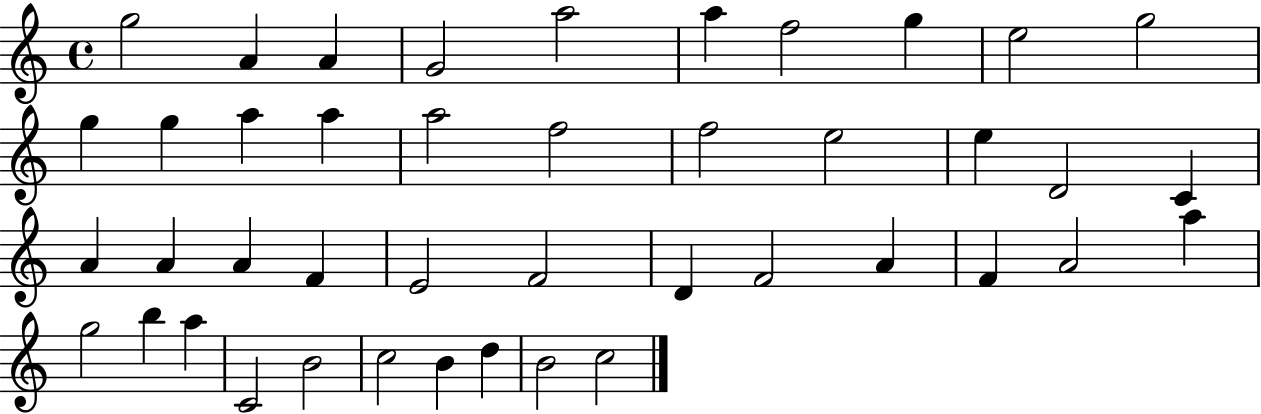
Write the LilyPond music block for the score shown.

{
  \clef treble
  \time 4/4
  \defaultTimeSignature
  \key c \major
  g''2 a'4 a'4 | g'2 a''2 | a''4 f''2 g''4 | e''2 g''2 | \break g''4 g''4 a''4 a''4 | a''2 f''2 | f''2 e''2 | e''4 d'2 c'4 | \break a'4 a'4 a'4 f'4 | e'2 f'2 | d'4 f'2 a'4 | f'4 a'2 a''4 | \break g''2 b''4 a''4 | c'2 b'2 | c''2 b'4 d''4 | b'2 c''2 | \break \bar "|."
}